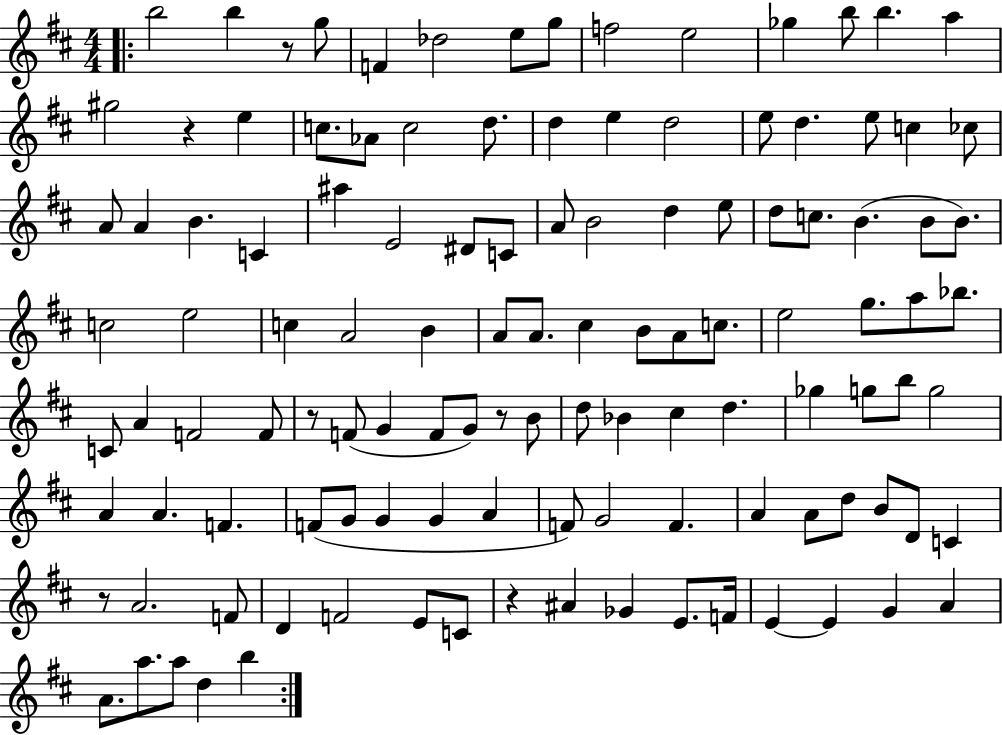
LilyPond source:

{
  \clef treble
  \numericTimeSignature
  \time 4/4
  \key d \major
  \repeat volta 2 { \bar ".|:" b''2 b''4 r8 g''8 | f'4 des''2 e''8 g''8 | f''2 e''2 | ges''4 b''8 b''4. a''4 | \break gis''2 r4 e''4 | c''8. aes'8 c''2 d''8. | d''4 e''4 d''2 | e''8 d''4. e''8 c''4 ces''8 | \break a'8 a'4 b'4. c'4 | ais''4 e'2 dis'8 c'8 | a'8 b'2 d''4 e''8 | d''8 c''8. b'4.( b'8 b'8.) | \break c''2 e''2 | c''4 a'2 b'4 | a'8 a'8. cis''4 b'8 a'8 c''8. | e''2 g''8. a''8 bes''8. | \break c'8 a'4 f'2 f'8 | r8 f'8( g'4 f'8 g'8) r8 b'8 | d''8 bes'4 cis''4 d''4. | ges''4 g''8 b''8 g''2 | \break a'4 a'4. f'4. | f'8( g'8 g'4 g'4 a'4 | f'8) g'2 f'4. | a'4 a'8 d''8 b'8 d'8 c'4 | \break r8 a'2. f'8 | d'4 f'2 e'8 c'8 | r4 ais'4 ges'4 e'8. f'16 | e'4~ e'4 g'4 a'4 | \break a'8. a''8. a''8 d''4 b''4 | }
}